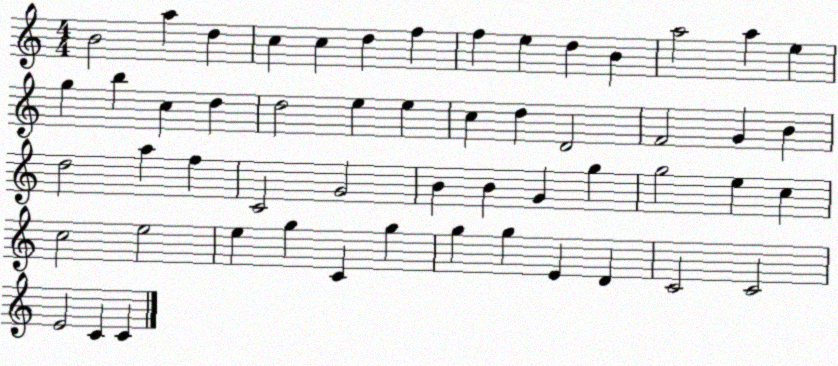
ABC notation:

X:1
T:
M:4/4
L:1/8
K:C
B4 a2 d2 | c2 c2 d2 f2 | f2 e2 d2 B2 | a4 a2 e2 |
g2 b2 c2 d2 | d4 e2 e2 | c2 d2 D4 | F4 G2 B2 |
d4 a2 f2 | C4 G4 | B2 B2 G2 g2 | g4 e2 c2 |
c4 e4 | e2 g2 C2 g2 | g2 g2 E2 D2 | C4 C4 |
E4 C2 C2 |]